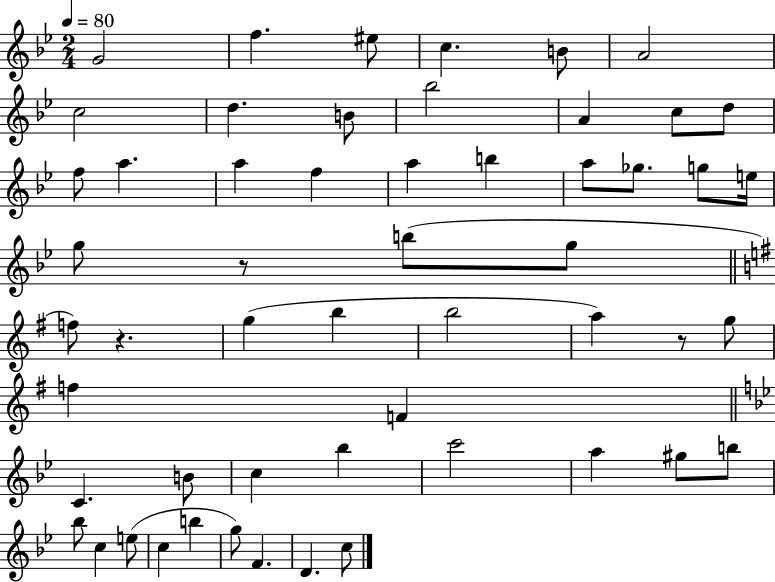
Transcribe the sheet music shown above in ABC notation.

X:1
T:
M:2/4
L:1/8
Q:1/4=80
K:Bb
G4 | f3 ^e | c3 =B | A4 |
c4 | d3 =B | b4 | A2 c d |
f a3 | a2 f2 | a2 =b2 | a _g3/2 =g =e/2 |
g z (=b g ||
K:G
=f) z3 | (g2 b2 | b4 | a2) z g |
=f2 =F2 ||
K:Bb
C3 =B | c2 b2 | c'4 | a2 ^g =b |
b c2 (=e | c2 =b2 | g) F3 | D3 c |]